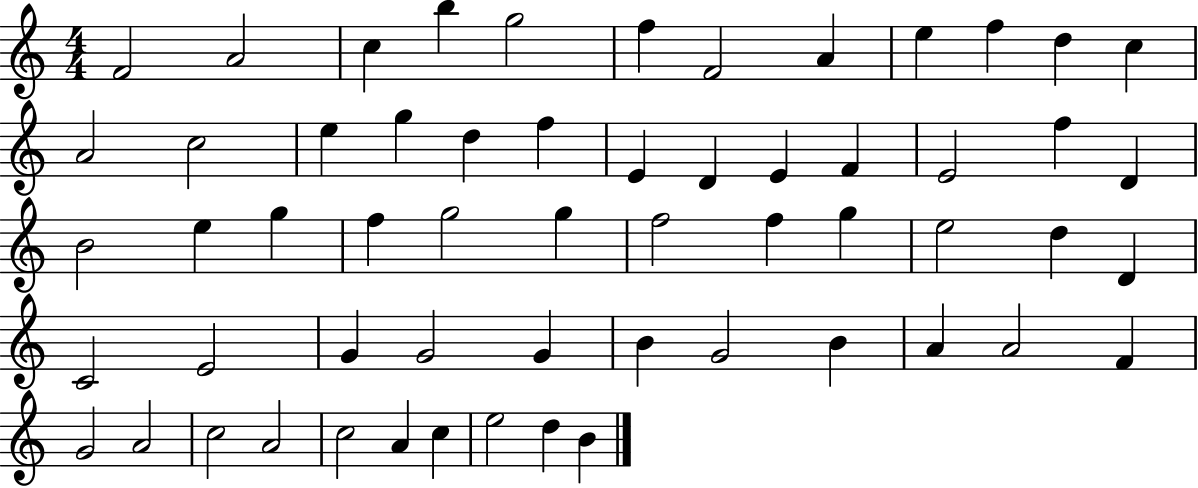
{
  \clef treble
  \numericTimeSignature
  \time 4/4
  \key c \major
  f'2 a'2 | c''4 b''4 g''2 | f''4 f'2 a'4 | e''4 f''4 d''4 c''4 | \break a'2 c''2 | e''4 g''4 d''4 f''4 | e'4 d'4 e'4 f'4 | e'2 f''4 d'4 | \break b'2 e''4 g''4 | f''4 g''2 g''4 | f''2 f''4 g''4 | e''2 d''4 d'4 | \break c'2 e'2 | g'4 g'2 g'4 | b'4 g'2 b'4 | a'4 a'2 f'4 | \break g'2 a'2 | c''2 a'2 | c''2 a'4 c''4 | e''2 d''4 b'4 | \break \bar "|."
}